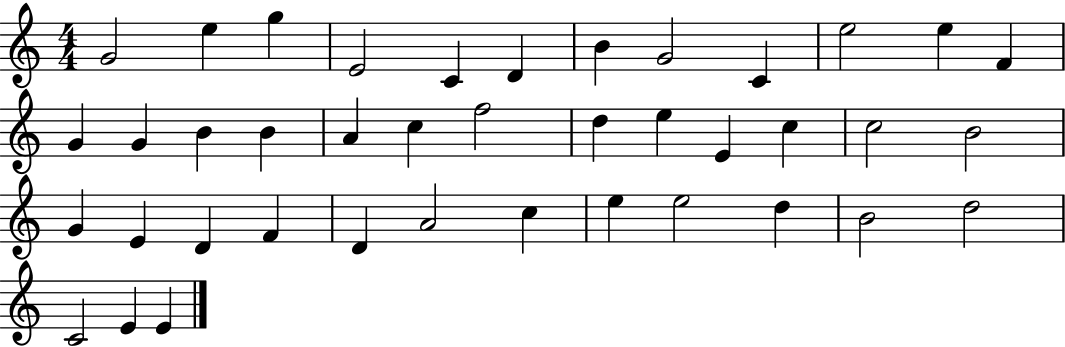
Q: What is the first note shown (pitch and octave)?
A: G4